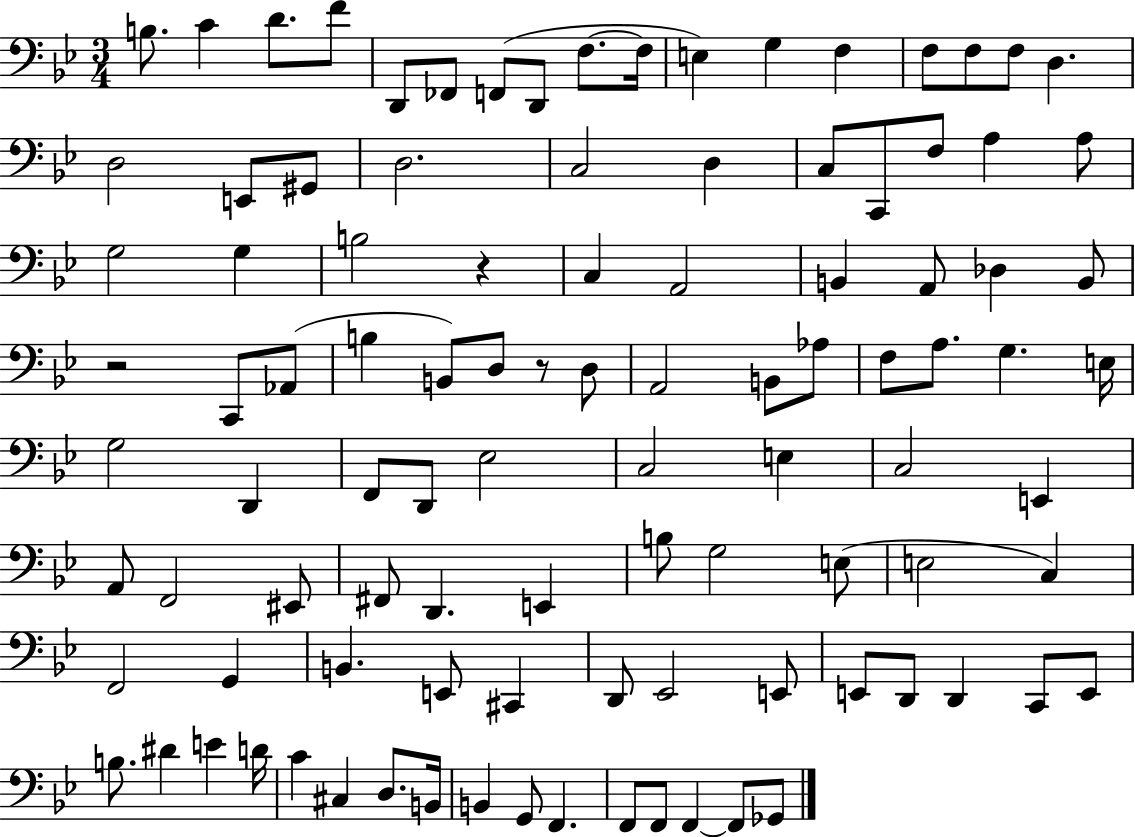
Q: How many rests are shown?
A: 3